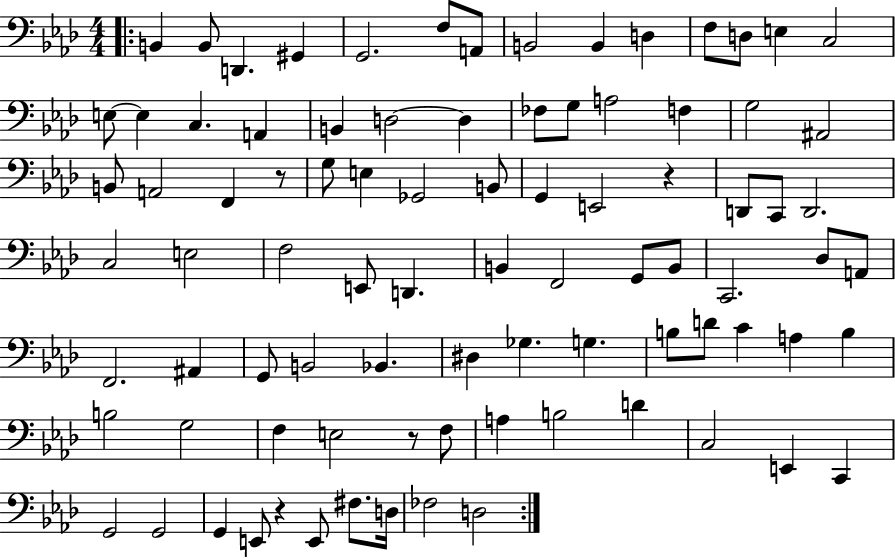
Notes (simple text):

B2/q B2/e D2/q. G#2/q G2/h. F3/e A2/e B2/h B2/q D3/q F3/e D3/e E3/q C3/h E3/e E3/q C3/q. A2/q B2/q D3/h D3/q Fb3/e G3/e A3/h F3/q G3/h A#2/h B2/e A2/h F2/q R/e G3/e E3/q Gb2/h B2/e G2/q E2/h R/q D2/e C2/e D2/h. C3/h E3/h F3/h E2/e D2/q. B2/q F2/h G2/e B2/e C2/h. Db3/e A2/e F2/h. A#2/q G2/e B2/h Bb2/q. D#3/q Gb3/q. G3/q. B3/e D4/e C4/q A3/q B3/q B3/h G3/h F3/q E3/h R/e F3/e A3/q B3/h D4/q C3/h E2/q C2/q G2/h G2/h G2/q E2/e R/q E2/e F#3/e. D3/s Fb3/h D3/h